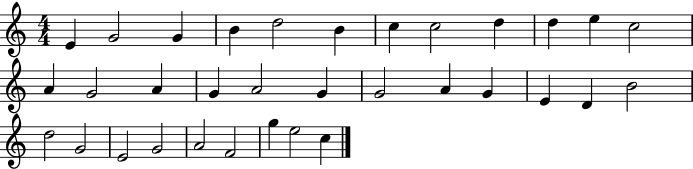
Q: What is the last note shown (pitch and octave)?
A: C5